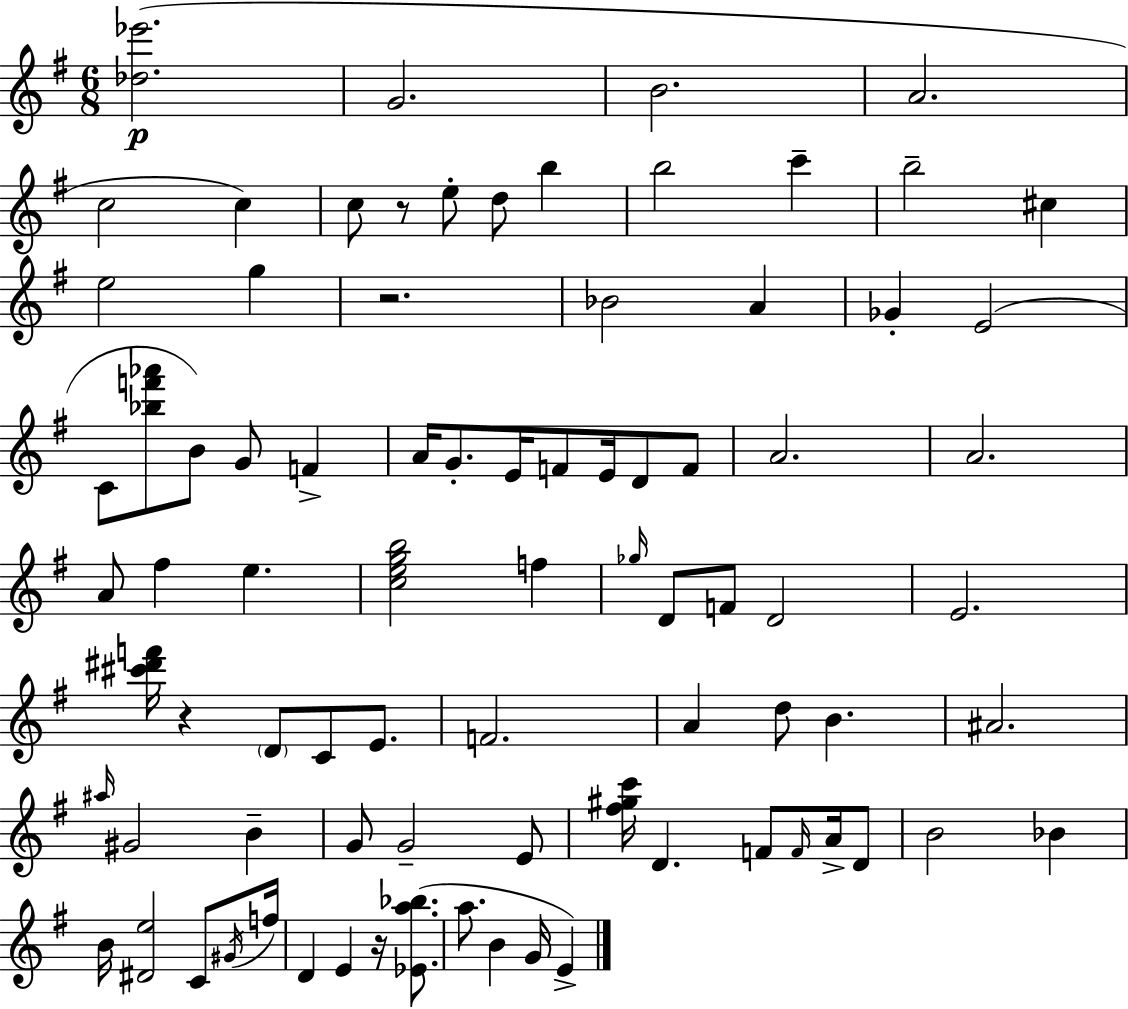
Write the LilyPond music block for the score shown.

{
  \clef treble
  \numericTimeSignature
  \time 6/8
  \key g \major
  <des'' ees'''>2.(\p | g'2. | b'2. | a'2. | \break c''2 c''4) | c''8 r8 e''8-. d''8 b''4 | b''2 c'''4-- | b''2-- cis''4 | \break e''2 g''4 | r2. | bes'2 a'4 | ges'4-. e'2( | \break c'8 <bes'' f''' aes'''>8 b'8) g'8 f'4-> | a'16 g'8.-. e'16 f'8 e'16 d'8 f'8 | a'2. | a'2. | \break a'8 fis''4 e''4. | <c'' e'' g'' b''>2 f''4 | \grace { ges''16 } d'8 f'8 d'2 | e'2. | \break <cis''' dis''' f'''>16 r4 \parenthesize d'8 c'8 e'8. | f'2. | a'4 d''8 b'4. | ais'2. | \break \grace { ais''16 } gis'2 b'4-- | g'8 g'2-- e'8 | <fis'' gis'' c'''>16 d'4. f'8 \grace { f'16 } a'16-> d'8 | b'2 bes'4 | \break b'16 <dis' e''>2 c'8 \acciaccatura { gis'16 } f''16 | d'4 e'4 r16 <ees' a'' bes''>8.( | a''8. b'4 g'16 e'4->) | \bar "|."
}